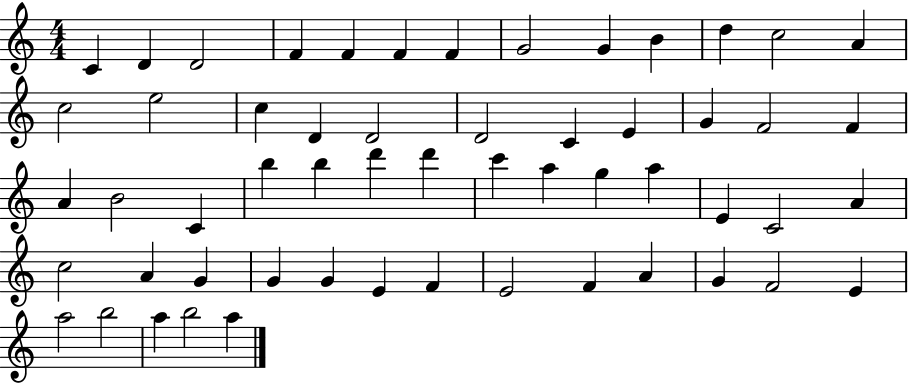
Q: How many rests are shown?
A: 0